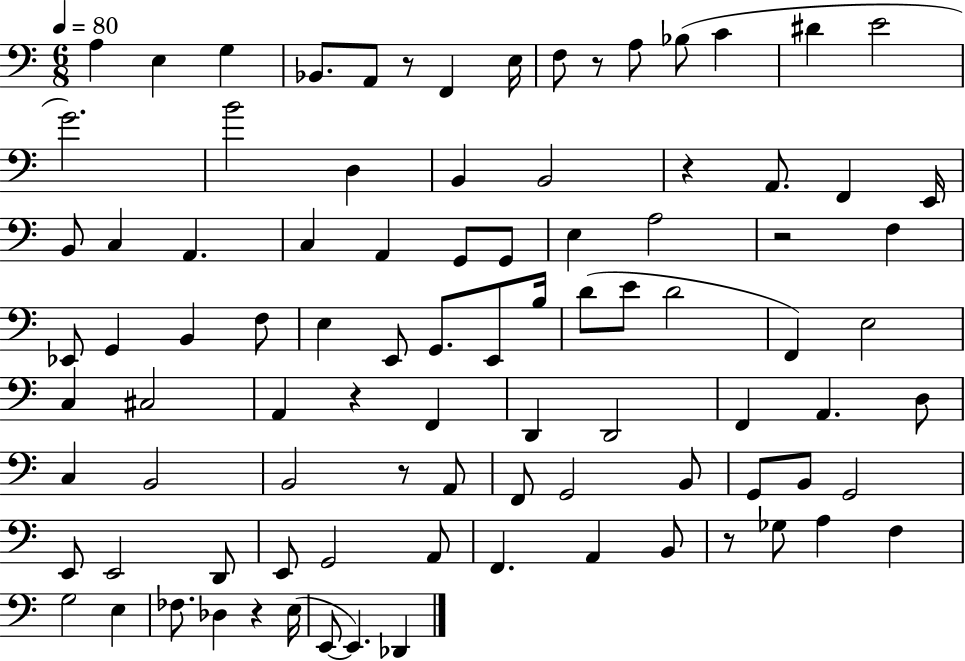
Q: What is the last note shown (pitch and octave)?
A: Db2